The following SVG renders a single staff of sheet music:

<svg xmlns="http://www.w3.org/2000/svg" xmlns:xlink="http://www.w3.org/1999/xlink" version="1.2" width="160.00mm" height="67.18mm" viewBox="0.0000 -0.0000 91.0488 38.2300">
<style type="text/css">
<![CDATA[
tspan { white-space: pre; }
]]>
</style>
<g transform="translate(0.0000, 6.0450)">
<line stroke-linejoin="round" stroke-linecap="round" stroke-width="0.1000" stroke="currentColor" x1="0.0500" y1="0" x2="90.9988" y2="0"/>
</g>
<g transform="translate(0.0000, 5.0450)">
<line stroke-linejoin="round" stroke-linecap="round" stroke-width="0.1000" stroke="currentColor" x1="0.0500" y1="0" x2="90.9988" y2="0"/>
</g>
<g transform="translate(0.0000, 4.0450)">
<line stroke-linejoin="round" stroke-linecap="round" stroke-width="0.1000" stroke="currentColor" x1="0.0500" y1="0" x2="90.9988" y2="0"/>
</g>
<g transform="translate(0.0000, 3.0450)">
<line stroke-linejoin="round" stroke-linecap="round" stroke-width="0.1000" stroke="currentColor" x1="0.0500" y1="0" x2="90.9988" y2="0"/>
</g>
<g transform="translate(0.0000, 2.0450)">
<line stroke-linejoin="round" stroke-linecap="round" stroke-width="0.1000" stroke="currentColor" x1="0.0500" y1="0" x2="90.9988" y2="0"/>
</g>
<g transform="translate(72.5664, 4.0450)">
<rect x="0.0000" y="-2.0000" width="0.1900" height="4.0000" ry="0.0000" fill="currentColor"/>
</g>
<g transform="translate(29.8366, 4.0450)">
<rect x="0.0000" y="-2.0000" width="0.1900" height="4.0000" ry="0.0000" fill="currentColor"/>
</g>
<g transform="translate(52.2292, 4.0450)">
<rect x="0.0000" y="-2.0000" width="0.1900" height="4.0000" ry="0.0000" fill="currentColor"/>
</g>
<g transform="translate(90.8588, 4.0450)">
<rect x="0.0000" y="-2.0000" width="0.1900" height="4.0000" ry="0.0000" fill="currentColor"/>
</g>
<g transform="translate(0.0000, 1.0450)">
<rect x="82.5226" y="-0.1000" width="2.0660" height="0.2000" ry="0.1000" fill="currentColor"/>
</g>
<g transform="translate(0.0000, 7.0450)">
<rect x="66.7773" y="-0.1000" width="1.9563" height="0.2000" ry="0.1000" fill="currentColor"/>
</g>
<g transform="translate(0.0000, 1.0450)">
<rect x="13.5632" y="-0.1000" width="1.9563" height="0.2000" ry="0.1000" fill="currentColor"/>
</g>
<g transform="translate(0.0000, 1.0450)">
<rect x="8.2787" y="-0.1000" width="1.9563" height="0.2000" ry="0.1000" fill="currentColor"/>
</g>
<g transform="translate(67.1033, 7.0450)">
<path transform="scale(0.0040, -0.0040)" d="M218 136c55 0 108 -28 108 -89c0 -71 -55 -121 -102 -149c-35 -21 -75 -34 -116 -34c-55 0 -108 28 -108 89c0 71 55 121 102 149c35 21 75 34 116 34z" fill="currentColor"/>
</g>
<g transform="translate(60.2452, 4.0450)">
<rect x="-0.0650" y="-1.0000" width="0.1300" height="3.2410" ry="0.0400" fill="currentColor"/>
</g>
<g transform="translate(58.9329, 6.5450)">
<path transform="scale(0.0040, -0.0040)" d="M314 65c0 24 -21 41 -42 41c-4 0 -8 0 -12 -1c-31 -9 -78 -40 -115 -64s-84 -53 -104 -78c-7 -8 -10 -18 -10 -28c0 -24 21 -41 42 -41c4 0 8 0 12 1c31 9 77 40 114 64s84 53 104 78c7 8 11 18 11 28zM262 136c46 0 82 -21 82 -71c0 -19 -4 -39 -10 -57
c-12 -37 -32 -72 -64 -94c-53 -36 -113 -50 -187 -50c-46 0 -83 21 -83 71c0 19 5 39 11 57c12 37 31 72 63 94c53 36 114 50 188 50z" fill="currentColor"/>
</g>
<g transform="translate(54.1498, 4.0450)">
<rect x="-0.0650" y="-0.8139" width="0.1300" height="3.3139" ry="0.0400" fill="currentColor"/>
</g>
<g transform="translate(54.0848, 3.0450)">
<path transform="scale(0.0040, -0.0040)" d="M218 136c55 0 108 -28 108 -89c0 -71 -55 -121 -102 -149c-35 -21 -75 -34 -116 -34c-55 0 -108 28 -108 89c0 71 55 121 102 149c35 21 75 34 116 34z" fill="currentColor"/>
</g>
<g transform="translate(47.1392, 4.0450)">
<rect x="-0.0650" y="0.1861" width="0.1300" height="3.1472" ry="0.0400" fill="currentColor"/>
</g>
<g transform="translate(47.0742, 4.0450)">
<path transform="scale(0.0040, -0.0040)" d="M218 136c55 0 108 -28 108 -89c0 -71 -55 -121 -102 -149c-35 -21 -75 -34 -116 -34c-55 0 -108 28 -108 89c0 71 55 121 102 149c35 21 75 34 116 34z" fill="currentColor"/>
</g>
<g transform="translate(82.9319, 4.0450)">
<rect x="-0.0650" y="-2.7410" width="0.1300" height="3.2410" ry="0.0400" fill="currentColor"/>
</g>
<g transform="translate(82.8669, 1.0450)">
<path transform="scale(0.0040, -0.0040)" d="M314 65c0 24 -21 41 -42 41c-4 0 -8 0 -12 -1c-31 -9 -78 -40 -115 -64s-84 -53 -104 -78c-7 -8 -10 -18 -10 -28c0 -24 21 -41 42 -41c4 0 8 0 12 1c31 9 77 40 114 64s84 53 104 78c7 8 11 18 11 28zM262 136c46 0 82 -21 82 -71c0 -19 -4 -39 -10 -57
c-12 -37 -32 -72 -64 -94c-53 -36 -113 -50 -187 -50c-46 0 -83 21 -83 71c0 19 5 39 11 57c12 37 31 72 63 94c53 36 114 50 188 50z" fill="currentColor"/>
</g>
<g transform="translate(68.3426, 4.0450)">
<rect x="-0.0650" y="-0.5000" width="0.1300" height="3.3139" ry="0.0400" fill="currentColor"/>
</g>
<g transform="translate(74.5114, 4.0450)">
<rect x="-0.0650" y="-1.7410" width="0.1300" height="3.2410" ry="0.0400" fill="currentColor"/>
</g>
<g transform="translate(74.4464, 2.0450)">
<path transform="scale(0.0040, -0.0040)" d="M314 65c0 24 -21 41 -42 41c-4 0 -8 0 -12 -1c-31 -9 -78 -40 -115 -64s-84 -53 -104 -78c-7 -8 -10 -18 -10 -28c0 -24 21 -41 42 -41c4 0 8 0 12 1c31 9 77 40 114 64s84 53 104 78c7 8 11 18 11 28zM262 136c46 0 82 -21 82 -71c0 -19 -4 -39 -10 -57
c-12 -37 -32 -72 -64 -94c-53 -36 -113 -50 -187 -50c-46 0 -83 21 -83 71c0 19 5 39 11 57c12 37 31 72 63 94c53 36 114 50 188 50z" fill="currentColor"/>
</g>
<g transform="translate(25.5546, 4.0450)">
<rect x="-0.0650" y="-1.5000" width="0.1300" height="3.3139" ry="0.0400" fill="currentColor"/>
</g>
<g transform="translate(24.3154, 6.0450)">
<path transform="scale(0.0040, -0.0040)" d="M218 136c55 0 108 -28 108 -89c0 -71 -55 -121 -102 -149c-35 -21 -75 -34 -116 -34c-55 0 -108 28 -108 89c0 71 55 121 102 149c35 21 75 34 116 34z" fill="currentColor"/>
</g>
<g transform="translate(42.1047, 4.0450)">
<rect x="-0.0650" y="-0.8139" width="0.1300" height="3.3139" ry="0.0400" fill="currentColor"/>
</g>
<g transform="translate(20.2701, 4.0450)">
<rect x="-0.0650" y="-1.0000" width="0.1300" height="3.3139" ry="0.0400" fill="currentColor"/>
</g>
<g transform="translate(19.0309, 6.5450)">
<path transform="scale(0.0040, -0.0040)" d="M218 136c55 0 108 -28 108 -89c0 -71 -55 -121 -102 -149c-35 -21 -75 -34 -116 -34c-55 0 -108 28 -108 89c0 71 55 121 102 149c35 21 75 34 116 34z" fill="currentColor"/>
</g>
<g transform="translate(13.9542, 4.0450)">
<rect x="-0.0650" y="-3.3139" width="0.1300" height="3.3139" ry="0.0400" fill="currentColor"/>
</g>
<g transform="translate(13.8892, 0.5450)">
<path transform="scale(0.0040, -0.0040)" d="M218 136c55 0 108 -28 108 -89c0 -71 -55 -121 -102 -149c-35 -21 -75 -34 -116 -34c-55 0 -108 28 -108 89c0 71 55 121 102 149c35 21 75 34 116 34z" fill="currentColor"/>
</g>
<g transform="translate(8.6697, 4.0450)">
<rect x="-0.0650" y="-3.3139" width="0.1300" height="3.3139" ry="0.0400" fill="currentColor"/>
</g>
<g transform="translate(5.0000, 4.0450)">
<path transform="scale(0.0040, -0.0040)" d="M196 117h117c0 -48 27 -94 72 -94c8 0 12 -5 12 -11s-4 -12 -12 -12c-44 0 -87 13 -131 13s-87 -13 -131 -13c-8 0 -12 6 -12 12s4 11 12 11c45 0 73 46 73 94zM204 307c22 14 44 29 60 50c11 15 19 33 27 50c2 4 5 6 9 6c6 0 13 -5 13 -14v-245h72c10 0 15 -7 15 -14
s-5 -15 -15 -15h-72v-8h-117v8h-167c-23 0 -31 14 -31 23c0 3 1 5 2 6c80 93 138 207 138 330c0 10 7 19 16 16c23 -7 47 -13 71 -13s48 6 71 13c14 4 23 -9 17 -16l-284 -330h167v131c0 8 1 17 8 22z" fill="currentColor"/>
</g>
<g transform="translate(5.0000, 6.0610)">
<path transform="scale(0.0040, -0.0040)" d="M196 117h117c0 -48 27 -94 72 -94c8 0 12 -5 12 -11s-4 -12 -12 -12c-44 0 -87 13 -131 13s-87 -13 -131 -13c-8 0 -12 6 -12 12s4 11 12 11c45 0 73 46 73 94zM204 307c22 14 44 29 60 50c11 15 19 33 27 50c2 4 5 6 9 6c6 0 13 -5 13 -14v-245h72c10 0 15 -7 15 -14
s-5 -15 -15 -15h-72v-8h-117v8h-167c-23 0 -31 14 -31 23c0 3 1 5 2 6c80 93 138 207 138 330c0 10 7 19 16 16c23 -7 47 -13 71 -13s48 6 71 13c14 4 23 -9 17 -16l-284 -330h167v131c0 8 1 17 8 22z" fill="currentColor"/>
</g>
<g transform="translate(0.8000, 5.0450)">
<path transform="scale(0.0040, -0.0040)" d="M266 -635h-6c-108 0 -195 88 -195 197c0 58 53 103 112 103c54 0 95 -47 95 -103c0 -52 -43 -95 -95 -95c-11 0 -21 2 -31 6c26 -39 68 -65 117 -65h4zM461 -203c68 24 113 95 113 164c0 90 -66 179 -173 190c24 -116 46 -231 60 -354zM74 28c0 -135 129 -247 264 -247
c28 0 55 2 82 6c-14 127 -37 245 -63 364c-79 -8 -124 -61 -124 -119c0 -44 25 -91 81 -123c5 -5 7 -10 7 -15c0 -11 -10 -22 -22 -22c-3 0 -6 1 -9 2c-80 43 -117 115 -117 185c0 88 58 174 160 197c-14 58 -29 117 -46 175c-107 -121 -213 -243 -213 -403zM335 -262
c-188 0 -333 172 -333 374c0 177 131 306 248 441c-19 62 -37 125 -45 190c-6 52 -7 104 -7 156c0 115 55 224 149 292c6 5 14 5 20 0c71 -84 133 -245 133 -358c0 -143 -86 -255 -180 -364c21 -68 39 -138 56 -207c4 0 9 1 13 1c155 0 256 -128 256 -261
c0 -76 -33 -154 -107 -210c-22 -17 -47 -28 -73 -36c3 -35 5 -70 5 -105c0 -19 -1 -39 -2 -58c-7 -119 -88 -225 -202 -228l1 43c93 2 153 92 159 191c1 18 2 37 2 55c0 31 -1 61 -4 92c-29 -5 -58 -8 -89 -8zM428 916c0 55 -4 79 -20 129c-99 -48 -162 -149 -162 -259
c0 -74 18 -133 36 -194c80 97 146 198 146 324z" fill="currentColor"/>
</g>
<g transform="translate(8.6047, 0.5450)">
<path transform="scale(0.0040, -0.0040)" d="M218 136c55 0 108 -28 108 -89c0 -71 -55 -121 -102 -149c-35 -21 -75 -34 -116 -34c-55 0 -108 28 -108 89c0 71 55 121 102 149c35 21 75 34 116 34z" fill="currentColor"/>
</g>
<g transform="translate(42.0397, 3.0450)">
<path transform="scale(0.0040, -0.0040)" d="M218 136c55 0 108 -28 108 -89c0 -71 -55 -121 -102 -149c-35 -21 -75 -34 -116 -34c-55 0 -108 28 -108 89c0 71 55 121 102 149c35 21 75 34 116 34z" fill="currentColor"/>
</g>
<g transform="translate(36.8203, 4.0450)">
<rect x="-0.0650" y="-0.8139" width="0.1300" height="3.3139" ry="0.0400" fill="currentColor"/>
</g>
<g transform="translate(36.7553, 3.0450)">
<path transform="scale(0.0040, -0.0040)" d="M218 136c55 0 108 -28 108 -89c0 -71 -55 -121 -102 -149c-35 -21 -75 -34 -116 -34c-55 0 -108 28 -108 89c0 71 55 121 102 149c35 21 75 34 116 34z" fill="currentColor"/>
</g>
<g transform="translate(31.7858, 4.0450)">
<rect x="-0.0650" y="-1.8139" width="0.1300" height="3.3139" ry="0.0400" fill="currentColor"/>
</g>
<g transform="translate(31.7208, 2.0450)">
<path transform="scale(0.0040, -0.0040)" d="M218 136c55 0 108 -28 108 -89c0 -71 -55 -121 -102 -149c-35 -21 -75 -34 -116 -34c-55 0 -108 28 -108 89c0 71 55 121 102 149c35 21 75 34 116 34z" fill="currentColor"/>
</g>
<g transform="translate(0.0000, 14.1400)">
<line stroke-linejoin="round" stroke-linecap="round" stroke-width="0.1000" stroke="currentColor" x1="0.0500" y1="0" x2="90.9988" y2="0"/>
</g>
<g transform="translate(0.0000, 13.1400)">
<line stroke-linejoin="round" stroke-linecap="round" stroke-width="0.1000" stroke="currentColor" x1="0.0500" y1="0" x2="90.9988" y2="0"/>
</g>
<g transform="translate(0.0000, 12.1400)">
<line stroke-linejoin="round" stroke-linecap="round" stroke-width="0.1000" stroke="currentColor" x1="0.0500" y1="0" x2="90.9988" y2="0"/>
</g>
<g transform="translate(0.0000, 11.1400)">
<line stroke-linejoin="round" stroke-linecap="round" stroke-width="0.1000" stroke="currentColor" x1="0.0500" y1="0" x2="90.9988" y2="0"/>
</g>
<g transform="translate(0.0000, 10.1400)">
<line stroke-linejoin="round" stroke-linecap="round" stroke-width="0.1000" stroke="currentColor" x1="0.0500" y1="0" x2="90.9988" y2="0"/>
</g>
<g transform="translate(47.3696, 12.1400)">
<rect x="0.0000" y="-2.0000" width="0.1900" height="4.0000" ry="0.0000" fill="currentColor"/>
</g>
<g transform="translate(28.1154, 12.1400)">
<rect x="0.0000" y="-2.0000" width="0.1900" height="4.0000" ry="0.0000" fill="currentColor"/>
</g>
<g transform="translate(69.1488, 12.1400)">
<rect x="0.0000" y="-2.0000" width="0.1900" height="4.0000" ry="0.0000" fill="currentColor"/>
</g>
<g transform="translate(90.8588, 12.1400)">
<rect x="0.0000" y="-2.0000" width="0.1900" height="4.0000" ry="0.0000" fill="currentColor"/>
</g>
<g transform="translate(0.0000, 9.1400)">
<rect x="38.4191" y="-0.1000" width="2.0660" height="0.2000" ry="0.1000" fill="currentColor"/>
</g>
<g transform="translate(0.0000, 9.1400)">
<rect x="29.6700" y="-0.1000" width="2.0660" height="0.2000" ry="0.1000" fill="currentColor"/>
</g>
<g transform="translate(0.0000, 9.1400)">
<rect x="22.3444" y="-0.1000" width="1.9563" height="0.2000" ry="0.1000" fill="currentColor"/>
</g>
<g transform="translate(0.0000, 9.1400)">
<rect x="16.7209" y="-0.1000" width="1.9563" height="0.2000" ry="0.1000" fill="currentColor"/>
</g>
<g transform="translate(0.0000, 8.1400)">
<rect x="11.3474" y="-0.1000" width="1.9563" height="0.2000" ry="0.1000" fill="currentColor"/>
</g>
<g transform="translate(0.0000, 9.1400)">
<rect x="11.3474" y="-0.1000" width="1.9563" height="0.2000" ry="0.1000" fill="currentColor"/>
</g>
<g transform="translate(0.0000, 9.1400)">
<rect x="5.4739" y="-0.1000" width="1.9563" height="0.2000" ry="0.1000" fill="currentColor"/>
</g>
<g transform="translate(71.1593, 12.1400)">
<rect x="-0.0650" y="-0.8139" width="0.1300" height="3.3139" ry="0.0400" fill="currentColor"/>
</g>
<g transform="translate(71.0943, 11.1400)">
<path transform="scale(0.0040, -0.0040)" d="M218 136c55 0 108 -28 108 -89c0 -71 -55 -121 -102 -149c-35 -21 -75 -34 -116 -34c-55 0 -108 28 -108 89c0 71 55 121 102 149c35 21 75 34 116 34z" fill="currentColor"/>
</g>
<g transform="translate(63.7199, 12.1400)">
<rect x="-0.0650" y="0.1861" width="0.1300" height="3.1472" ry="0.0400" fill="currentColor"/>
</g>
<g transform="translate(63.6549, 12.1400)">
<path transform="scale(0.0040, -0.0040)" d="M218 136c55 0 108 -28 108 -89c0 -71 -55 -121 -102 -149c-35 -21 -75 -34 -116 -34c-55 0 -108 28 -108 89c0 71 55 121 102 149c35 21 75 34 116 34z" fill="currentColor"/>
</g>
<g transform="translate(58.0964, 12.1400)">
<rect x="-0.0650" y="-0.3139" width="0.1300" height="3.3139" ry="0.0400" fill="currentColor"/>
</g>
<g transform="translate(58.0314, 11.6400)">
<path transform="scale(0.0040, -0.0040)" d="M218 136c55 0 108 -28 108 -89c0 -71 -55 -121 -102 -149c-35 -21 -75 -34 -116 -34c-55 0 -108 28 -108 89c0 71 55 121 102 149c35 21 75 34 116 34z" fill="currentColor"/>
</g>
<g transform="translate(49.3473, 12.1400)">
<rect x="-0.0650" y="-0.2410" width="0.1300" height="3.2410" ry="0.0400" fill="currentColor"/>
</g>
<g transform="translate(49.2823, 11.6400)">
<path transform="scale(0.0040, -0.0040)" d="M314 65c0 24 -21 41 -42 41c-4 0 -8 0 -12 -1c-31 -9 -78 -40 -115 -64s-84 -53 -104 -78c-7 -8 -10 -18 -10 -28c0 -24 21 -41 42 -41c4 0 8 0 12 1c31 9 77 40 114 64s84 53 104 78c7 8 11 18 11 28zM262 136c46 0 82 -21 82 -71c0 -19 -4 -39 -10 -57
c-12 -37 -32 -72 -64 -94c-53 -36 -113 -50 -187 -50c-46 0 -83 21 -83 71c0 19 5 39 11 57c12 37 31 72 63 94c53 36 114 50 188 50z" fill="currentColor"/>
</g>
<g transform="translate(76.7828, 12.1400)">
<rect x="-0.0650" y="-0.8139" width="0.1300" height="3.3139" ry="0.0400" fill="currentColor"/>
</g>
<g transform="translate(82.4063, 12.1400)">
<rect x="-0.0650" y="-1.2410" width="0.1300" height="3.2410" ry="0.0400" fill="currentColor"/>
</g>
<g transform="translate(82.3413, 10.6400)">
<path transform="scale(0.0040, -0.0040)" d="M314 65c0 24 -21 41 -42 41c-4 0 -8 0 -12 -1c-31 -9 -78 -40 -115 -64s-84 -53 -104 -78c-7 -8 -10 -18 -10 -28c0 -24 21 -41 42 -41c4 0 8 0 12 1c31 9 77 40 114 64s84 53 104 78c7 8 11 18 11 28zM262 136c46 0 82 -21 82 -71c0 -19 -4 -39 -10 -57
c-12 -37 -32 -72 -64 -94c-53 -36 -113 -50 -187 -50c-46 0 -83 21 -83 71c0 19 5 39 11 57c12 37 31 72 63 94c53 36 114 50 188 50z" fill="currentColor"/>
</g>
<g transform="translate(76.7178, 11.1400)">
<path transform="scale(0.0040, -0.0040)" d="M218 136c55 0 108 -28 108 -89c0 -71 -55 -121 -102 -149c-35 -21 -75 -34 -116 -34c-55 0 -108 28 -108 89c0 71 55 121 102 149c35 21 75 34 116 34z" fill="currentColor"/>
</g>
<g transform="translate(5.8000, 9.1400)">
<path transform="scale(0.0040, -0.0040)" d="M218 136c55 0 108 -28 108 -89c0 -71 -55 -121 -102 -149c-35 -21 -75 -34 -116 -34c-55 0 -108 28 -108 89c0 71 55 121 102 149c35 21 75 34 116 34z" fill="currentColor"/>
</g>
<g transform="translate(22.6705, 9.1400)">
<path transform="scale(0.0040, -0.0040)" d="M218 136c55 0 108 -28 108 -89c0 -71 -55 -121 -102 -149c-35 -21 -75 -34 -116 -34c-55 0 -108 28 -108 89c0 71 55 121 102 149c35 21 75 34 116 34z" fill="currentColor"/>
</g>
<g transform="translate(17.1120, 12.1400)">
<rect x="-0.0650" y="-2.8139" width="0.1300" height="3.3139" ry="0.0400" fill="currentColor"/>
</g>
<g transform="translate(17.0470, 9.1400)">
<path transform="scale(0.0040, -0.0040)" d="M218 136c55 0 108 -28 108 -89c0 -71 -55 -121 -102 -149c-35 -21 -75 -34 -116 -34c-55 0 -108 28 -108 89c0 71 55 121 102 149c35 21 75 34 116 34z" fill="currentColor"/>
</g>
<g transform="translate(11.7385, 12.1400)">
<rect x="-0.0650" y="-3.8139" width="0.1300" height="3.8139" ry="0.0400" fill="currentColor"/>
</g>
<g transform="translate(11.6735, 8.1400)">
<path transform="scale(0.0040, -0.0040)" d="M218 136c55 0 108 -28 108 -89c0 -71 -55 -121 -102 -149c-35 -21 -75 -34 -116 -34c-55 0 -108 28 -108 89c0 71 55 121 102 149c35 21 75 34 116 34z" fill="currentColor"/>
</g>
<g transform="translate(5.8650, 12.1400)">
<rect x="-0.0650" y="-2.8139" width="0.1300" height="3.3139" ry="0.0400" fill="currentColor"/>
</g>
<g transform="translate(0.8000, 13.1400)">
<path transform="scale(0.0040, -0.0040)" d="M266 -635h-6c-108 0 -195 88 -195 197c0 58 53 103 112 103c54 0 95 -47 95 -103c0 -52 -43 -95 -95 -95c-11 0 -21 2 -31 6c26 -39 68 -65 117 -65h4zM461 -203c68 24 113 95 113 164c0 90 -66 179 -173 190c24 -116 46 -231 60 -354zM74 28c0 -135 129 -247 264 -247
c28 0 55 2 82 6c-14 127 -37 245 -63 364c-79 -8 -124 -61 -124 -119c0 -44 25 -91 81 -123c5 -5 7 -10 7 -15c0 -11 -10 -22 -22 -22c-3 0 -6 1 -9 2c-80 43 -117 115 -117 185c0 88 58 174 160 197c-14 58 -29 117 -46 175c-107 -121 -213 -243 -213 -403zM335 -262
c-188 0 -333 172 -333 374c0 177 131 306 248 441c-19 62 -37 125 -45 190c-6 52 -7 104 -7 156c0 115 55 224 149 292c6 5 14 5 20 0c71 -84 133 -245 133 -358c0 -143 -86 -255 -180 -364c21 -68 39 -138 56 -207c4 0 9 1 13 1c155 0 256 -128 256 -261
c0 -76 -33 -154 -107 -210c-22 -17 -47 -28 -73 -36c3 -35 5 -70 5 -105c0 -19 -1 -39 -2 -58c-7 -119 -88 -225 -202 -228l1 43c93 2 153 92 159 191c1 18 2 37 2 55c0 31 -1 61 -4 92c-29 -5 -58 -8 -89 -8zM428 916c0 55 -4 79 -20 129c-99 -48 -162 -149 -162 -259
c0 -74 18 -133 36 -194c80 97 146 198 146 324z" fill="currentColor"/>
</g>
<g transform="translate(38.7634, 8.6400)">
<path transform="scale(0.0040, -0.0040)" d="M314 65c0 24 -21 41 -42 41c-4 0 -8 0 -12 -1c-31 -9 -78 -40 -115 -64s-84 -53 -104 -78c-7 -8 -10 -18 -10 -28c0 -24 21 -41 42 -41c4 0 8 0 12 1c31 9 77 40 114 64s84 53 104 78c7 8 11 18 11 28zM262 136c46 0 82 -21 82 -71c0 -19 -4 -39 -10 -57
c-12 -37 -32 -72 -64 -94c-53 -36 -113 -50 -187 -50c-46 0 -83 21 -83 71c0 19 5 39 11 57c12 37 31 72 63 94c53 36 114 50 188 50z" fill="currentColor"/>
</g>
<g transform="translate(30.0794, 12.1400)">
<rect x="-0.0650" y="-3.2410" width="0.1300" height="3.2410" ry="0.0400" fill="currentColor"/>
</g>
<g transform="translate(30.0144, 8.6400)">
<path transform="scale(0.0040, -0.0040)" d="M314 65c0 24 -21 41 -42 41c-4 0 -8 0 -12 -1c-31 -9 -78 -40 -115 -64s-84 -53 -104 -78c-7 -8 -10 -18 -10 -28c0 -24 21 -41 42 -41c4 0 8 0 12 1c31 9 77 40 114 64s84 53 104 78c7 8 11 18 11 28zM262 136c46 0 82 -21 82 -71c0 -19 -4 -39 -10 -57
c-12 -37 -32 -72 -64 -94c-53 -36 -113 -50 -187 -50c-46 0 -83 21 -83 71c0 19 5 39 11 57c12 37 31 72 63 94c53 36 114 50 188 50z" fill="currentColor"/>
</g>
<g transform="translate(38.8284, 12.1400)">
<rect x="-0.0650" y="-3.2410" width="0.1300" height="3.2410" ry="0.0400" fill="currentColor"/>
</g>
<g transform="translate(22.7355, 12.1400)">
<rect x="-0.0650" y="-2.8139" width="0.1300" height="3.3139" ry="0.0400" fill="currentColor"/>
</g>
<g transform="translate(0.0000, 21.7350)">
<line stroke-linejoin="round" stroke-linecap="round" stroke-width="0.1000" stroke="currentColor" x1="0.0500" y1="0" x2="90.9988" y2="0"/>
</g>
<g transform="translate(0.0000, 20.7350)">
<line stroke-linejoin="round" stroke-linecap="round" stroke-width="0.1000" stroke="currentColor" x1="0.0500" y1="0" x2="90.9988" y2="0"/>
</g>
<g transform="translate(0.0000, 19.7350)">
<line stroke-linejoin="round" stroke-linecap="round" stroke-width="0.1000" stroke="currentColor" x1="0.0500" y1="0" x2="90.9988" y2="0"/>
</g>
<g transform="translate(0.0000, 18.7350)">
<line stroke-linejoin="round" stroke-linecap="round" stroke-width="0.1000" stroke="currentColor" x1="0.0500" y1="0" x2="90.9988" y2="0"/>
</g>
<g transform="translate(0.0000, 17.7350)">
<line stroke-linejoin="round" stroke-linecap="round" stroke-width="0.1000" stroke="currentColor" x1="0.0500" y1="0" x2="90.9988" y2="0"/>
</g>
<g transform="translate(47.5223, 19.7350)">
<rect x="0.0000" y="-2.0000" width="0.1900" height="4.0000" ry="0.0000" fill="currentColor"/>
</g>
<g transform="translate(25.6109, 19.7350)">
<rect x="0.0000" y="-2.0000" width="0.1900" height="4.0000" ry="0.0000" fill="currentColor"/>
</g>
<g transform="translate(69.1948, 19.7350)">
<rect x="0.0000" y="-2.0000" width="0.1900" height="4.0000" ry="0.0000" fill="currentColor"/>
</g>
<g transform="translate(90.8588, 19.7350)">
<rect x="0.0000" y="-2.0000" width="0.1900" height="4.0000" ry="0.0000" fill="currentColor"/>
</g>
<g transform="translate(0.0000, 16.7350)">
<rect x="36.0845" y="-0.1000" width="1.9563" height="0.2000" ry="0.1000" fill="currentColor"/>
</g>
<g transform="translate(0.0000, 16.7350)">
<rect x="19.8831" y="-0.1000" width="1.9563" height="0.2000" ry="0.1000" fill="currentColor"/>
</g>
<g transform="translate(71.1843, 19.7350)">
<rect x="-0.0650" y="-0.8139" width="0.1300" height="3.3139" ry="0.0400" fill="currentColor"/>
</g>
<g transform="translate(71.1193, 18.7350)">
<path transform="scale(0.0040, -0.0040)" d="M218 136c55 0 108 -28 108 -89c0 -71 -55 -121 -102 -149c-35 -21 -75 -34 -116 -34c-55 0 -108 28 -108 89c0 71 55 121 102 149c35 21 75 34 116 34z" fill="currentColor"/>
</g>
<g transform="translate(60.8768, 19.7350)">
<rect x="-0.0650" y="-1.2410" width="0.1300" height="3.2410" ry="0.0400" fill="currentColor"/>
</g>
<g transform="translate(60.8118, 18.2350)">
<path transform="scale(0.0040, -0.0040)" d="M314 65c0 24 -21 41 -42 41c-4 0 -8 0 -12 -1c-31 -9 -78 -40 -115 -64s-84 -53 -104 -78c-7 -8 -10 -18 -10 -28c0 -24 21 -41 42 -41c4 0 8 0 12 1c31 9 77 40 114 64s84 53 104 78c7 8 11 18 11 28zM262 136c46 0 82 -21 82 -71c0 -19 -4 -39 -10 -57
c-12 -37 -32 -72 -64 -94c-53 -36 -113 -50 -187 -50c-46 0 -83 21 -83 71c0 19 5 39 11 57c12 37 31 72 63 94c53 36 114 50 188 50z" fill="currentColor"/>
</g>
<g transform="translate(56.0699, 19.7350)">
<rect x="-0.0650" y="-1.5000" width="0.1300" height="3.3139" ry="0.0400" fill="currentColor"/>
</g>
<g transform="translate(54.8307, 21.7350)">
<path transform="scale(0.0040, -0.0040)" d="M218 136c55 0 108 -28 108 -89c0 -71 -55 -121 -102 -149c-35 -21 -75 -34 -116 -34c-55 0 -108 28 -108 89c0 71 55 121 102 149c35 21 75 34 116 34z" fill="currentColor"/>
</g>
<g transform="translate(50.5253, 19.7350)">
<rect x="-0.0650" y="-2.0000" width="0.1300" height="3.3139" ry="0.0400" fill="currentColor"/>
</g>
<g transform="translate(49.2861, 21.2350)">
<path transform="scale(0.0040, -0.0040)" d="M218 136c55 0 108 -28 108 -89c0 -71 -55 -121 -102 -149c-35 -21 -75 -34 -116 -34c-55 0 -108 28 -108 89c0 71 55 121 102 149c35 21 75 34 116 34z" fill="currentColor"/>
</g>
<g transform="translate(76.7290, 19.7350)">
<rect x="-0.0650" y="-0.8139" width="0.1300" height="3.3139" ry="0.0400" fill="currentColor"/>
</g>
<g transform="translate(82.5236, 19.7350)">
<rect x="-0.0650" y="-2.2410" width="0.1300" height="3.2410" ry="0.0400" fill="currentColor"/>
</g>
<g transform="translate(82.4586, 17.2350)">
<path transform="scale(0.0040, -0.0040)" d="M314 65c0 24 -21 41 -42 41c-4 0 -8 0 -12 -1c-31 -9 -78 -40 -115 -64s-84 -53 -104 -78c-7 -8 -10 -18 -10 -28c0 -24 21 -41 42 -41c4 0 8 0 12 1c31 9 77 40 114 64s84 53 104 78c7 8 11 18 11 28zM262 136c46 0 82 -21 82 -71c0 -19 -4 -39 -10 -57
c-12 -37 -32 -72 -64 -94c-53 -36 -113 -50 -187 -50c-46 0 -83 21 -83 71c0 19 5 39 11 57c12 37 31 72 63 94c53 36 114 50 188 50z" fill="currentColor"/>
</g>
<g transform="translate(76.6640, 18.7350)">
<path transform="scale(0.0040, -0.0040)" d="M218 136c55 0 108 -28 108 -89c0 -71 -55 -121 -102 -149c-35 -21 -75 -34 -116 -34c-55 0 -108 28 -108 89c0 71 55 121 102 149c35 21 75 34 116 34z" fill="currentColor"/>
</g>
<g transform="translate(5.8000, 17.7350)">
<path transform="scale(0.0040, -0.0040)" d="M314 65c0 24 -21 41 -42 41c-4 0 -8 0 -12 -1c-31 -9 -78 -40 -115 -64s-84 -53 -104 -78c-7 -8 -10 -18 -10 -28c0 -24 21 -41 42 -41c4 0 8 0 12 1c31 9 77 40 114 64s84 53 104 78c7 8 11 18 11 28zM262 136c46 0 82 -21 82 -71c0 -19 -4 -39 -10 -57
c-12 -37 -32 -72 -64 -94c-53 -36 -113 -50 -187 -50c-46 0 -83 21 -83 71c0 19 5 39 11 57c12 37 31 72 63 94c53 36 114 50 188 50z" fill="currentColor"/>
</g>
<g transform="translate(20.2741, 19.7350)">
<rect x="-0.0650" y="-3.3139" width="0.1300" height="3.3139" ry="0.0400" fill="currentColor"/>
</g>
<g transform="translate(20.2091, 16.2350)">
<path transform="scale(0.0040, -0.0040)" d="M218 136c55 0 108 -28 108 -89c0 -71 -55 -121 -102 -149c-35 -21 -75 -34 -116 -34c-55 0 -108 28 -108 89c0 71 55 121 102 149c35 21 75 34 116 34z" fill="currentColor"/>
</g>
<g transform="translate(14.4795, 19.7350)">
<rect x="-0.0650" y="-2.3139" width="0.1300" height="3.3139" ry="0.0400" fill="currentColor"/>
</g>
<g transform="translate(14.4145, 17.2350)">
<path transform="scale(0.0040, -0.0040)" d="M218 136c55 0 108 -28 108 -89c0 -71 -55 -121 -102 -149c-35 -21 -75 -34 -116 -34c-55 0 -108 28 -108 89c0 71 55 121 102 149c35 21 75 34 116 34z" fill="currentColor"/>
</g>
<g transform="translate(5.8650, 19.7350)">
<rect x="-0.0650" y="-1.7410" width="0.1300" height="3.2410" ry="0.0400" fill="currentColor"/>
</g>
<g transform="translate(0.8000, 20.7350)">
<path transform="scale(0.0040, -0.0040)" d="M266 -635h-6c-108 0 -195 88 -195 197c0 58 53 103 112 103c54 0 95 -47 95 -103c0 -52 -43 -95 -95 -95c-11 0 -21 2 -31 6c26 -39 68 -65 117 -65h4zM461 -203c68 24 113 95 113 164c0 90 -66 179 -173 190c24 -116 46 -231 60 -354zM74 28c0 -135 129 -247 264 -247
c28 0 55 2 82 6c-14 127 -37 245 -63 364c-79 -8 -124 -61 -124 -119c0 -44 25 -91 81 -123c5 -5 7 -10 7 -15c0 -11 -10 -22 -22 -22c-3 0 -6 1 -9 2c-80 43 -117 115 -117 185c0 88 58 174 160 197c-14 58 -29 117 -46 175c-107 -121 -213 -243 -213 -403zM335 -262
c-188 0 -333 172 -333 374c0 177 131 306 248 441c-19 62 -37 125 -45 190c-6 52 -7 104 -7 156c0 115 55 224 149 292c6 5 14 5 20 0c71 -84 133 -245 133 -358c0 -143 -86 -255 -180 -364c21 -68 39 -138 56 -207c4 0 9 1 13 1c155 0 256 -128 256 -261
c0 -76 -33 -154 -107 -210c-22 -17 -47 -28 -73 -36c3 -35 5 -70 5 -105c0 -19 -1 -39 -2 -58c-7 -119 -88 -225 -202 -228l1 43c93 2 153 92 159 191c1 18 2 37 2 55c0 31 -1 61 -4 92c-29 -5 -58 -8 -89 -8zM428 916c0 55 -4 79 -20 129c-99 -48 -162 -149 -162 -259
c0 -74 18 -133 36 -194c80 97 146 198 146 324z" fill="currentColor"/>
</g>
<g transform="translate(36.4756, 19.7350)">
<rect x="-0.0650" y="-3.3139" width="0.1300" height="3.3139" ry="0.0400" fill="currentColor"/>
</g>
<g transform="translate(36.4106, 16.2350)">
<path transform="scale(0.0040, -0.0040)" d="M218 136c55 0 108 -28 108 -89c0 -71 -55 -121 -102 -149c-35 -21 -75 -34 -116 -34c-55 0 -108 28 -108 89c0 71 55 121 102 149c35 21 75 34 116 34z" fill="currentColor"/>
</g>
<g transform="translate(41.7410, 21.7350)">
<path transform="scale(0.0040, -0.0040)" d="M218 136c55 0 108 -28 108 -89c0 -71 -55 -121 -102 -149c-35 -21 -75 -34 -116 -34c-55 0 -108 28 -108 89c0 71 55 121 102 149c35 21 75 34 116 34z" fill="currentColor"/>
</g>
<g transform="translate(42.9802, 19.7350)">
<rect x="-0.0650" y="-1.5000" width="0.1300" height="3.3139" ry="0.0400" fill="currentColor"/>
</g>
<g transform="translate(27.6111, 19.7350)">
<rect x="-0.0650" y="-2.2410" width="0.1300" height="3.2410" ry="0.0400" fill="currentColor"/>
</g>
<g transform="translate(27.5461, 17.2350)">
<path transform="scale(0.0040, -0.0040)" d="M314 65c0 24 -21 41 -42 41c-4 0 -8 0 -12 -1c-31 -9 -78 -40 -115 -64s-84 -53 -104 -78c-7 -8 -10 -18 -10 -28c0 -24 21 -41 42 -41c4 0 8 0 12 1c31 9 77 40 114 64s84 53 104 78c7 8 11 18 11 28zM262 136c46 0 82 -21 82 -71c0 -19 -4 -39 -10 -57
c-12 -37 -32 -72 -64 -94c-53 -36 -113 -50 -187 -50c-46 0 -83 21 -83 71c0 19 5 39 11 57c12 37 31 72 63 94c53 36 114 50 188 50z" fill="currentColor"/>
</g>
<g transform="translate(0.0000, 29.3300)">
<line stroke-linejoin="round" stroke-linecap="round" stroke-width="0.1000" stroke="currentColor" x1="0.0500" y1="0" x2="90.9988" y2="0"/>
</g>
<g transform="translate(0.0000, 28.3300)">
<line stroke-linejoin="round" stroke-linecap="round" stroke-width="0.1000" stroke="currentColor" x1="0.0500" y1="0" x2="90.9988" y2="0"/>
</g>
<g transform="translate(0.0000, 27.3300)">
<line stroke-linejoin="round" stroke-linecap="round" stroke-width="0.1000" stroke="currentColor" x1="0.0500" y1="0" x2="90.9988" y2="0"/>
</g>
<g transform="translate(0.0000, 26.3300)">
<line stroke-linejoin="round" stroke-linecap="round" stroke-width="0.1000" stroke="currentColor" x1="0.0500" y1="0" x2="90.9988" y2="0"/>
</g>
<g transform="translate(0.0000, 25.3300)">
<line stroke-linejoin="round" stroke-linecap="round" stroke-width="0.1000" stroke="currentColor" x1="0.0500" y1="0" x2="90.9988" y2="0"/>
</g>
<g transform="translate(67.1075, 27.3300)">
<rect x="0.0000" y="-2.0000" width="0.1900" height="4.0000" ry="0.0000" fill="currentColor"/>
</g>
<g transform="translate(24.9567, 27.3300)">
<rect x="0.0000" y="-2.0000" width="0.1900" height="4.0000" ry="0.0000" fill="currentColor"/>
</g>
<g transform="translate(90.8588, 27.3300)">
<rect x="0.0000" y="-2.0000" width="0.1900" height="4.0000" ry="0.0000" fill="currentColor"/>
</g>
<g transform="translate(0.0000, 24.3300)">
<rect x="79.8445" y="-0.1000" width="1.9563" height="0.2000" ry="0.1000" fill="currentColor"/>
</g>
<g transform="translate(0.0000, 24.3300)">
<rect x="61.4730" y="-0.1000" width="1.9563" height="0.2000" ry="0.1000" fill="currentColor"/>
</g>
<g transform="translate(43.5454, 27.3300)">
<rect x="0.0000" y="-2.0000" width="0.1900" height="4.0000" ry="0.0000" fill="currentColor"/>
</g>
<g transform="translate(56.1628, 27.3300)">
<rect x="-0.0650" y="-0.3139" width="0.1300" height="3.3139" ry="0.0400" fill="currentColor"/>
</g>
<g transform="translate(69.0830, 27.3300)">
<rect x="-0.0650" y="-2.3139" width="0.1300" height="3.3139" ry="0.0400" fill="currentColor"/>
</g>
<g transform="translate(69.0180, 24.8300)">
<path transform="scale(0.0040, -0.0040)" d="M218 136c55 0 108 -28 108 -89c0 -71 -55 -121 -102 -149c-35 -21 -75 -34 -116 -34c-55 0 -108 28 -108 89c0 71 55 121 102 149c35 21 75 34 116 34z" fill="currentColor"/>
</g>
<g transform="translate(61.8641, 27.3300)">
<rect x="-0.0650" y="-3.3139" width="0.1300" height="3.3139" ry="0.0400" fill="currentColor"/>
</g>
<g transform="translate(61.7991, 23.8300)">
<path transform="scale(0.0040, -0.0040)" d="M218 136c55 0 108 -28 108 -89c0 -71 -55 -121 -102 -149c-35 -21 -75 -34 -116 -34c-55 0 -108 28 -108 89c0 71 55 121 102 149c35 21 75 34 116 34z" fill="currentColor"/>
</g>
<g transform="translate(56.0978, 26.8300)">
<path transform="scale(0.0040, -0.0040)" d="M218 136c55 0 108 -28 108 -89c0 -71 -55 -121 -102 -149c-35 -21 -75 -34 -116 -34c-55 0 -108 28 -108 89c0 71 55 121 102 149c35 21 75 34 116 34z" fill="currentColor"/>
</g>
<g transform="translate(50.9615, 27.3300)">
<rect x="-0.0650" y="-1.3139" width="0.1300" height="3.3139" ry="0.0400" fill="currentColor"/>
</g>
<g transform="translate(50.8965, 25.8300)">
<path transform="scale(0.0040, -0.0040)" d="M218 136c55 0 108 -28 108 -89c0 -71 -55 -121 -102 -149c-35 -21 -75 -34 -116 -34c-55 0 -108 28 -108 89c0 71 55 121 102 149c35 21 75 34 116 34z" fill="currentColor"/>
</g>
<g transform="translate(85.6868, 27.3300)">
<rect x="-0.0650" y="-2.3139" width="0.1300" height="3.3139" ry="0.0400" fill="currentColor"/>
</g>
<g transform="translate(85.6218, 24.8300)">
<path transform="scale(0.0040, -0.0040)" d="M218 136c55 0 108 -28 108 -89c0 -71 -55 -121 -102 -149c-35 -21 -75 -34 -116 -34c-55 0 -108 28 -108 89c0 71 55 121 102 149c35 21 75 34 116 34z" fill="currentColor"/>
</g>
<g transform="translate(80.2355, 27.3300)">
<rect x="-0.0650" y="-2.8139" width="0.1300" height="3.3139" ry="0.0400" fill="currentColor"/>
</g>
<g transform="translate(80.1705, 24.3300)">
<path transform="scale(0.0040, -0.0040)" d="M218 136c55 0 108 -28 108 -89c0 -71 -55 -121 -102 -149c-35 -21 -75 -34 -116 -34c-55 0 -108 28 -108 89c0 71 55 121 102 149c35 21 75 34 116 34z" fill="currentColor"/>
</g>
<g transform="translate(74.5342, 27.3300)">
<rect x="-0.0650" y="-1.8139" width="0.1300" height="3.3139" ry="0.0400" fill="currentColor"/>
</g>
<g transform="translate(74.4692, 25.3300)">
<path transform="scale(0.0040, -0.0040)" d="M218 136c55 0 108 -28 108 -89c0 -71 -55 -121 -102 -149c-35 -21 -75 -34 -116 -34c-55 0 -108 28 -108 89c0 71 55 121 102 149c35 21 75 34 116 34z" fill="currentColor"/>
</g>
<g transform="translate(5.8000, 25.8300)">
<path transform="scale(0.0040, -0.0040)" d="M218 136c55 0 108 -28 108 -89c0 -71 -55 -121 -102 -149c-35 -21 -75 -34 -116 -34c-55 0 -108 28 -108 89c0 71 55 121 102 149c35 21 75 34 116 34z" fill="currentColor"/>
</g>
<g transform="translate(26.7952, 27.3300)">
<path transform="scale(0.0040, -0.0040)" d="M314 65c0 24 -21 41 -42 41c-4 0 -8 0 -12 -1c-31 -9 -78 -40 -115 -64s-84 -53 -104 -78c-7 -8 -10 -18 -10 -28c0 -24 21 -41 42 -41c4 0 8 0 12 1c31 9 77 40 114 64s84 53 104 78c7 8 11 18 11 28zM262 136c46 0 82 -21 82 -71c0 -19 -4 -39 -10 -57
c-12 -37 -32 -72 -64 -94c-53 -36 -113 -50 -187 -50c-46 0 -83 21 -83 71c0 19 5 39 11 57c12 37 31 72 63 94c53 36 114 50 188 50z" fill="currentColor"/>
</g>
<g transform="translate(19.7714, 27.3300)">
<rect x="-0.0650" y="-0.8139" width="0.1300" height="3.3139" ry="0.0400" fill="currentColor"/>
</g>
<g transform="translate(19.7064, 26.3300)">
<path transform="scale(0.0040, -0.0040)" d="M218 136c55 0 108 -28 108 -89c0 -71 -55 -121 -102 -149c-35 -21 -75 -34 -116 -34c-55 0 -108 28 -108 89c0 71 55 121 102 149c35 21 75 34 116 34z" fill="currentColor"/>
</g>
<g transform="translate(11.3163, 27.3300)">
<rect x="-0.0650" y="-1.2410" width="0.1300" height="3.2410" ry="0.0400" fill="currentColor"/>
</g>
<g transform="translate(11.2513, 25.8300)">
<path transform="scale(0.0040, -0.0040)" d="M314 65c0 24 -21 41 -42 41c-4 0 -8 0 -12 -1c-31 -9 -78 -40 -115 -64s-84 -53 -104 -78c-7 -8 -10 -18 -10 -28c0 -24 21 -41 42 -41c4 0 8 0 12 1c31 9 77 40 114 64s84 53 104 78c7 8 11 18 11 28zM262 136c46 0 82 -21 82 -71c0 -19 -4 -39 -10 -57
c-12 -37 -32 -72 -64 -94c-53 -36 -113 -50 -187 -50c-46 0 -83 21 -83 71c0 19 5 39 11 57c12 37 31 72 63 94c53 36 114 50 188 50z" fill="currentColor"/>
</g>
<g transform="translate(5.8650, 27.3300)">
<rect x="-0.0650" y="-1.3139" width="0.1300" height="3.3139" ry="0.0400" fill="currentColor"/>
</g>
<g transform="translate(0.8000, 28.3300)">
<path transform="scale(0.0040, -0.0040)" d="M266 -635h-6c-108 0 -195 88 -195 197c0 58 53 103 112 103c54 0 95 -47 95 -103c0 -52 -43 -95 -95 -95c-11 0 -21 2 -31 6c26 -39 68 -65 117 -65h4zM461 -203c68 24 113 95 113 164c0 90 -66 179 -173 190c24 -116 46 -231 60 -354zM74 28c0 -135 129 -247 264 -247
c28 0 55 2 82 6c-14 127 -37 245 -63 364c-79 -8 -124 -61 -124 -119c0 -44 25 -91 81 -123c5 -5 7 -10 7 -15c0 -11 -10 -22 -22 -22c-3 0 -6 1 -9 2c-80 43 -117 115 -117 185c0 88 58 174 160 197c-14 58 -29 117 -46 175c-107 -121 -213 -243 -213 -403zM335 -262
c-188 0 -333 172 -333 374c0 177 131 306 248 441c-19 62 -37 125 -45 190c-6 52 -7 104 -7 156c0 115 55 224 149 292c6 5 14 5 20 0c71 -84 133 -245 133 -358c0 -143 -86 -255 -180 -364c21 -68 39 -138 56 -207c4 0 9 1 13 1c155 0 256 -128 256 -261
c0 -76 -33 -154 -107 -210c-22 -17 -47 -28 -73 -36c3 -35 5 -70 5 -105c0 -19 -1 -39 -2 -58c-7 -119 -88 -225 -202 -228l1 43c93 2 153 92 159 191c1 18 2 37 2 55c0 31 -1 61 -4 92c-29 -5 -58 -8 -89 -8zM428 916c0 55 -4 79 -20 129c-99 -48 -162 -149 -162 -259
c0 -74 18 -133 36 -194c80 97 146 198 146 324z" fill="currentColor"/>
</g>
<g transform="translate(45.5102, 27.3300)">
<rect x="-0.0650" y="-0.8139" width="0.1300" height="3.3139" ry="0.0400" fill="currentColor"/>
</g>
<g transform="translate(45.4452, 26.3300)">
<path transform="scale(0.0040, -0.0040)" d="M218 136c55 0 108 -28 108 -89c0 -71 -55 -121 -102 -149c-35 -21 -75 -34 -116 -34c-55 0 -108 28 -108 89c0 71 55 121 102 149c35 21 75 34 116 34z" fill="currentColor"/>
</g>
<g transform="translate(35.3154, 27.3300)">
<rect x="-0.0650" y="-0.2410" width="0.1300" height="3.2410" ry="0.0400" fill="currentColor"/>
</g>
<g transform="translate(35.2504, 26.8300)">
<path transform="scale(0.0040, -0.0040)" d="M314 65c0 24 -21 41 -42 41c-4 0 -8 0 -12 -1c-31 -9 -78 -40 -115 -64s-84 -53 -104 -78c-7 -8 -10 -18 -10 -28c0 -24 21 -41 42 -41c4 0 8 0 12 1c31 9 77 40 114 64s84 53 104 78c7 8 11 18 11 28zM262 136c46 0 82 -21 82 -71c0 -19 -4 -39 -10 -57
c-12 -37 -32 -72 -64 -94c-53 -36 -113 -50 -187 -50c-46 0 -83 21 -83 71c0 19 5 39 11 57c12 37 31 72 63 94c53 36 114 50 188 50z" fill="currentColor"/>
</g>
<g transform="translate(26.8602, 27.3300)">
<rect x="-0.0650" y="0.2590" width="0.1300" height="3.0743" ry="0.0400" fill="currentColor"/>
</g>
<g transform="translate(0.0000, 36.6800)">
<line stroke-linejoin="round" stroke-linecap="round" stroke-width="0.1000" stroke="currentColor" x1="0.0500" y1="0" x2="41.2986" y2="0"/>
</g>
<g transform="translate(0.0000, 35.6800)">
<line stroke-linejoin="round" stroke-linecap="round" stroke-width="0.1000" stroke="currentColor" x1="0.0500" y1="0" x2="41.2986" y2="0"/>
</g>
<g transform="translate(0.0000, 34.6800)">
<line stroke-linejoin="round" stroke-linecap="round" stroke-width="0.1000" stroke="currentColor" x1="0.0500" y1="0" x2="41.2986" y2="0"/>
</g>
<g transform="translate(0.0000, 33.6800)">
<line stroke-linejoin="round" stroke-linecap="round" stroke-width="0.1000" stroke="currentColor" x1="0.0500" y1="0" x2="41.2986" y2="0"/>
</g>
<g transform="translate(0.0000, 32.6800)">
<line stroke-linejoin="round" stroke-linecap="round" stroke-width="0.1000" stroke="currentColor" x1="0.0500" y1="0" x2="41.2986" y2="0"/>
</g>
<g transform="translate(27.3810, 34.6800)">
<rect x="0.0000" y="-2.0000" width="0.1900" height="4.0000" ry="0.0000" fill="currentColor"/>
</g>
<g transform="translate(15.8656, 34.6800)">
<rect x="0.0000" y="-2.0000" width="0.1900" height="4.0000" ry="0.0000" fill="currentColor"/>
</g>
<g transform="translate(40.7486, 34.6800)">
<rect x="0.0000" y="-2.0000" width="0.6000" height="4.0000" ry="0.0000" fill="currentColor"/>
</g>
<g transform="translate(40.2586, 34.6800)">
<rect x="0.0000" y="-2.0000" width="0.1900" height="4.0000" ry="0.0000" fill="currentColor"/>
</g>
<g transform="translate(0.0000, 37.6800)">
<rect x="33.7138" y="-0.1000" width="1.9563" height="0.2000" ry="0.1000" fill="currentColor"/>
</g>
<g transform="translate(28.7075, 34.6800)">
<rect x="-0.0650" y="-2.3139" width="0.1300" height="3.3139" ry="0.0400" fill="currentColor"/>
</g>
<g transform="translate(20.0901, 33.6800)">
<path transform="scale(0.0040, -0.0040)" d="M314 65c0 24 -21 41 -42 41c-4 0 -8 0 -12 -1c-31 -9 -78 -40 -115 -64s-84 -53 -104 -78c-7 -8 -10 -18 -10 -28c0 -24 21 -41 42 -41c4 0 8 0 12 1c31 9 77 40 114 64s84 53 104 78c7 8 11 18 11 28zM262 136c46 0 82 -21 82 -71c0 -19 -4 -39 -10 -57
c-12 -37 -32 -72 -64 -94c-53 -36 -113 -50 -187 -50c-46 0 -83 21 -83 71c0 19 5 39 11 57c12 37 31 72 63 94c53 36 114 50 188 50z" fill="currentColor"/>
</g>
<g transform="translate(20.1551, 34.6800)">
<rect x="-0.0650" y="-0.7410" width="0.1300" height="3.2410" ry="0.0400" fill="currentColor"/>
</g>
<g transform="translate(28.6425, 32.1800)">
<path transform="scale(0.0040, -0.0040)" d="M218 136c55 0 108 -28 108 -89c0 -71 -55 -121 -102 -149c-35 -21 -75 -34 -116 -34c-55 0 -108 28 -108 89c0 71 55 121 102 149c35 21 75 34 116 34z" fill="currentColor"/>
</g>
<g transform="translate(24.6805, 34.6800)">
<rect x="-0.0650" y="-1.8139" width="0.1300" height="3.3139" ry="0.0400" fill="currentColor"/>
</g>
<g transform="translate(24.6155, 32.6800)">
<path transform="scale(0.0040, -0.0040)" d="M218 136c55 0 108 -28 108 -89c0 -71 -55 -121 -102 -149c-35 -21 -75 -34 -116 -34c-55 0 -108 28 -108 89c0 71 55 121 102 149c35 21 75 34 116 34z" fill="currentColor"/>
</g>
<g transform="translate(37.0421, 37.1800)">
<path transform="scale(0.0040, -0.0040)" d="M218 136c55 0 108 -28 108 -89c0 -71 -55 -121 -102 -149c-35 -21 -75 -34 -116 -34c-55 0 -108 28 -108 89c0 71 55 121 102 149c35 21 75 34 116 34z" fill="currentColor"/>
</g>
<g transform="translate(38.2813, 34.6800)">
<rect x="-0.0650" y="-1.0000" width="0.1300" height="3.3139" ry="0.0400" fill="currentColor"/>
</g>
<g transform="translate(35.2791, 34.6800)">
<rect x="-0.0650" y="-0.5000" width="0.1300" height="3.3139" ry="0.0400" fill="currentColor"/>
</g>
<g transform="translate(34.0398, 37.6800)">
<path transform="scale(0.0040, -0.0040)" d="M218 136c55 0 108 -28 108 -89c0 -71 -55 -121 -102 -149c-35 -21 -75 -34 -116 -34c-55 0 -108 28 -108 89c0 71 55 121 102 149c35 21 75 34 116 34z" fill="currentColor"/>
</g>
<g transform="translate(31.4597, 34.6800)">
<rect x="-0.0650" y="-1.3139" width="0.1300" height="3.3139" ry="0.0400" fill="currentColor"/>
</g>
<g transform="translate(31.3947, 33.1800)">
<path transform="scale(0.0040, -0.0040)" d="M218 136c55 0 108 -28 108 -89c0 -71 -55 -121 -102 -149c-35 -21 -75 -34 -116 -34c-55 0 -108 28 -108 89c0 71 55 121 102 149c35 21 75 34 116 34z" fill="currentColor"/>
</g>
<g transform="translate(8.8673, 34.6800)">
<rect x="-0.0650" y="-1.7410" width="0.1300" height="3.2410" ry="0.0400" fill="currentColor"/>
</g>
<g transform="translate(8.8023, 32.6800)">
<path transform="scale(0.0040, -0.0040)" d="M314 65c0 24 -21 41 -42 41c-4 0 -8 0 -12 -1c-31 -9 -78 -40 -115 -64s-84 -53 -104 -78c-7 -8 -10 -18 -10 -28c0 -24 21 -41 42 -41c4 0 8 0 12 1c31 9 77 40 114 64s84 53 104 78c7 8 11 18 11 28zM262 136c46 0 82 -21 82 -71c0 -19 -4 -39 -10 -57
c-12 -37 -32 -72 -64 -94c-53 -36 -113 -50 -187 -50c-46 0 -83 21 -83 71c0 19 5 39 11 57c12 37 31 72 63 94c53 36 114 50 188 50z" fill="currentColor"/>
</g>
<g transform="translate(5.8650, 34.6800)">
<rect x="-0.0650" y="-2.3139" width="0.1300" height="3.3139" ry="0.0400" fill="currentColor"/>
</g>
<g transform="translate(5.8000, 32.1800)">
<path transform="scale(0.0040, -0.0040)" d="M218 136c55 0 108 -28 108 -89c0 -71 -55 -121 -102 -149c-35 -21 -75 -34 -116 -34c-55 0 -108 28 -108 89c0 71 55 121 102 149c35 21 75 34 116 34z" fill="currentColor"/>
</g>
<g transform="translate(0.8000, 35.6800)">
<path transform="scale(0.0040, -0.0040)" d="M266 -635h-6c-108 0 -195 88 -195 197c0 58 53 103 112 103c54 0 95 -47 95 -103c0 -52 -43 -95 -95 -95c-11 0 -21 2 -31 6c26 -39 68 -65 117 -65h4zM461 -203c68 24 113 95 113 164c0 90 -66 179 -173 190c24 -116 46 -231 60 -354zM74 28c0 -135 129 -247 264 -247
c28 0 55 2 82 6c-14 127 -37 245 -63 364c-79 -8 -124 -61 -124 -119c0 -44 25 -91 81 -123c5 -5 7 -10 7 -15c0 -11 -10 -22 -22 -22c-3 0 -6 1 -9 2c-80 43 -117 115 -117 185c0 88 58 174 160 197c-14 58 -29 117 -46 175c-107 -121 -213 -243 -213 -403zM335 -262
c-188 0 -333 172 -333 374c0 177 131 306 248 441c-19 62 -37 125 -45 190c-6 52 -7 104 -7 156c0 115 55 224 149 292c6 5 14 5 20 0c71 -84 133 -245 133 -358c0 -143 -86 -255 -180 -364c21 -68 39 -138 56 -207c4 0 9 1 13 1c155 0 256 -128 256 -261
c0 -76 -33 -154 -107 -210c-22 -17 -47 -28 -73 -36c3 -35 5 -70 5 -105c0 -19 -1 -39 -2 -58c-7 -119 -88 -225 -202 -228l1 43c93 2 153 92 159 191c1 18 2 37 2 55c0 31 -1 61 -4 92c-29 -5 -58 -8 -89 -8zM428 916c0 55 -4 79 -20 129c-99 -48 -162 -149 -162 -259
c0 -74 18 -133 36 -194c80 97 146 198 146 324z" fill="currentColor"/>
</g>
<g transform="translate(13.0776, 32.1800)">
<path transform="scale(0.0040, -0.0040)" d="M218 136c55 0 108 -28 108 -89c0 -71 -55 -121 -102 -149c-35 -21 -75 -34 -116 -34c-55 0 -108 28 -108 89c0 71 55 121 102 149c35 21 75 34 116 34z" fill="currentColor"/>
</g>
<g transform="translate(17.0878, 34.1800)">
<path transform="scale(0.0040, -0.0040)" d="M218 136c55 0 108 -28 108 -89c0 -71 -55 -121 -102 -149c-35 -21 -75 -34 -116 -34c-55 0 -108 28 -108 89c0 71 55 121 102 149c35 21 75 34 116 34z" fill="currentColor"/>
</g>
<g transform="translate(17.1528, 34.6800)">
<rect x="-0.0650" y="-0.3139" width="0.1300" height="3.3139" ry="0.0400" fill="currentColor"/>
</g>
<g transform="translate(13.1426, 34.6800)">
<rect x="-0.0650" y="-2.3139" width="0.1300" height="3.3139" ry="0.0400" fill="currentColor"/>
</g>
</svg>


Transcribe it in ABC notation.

X:1
T:
M:4/4
L:1/8
K:C
b2 b2 D2 E2 | f2 d2 d2 B2 | d2 D4 C2 | f4 a4 |
a2 c'2 a2 a2 | b4 b4 | c4 c2 B2 | d2 d2 e4 |
f4 g2 b2 | g4 b2 E2 | F2 E2 e4 | d2 d2 g4 |
e2 e4 d2 | B4 c4 | d2 e2 c2 b2 | g2 f2 a2 g2 |
g2 f4 g2 | c2 d4 f2 | g2 e2 C2 D2 |]